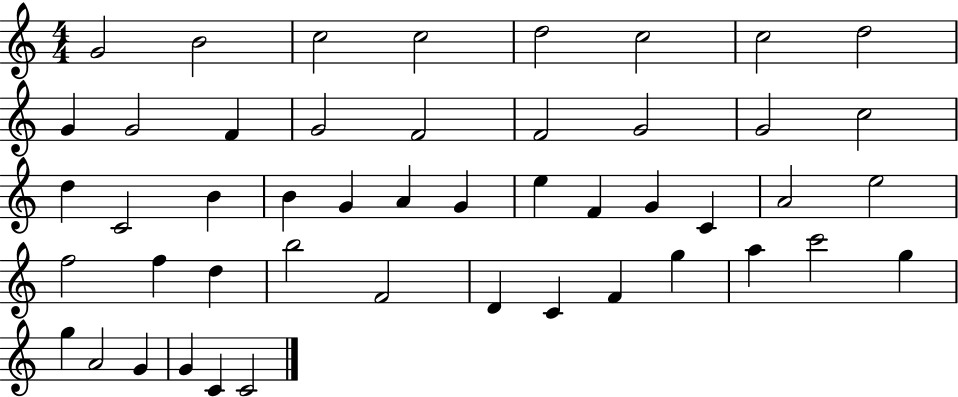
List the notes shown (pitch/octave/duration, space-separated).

G4/h B4/h C5/h C5/h D5/h C5/h C5/h D5/h G4/q G4/h F4/q G4/h F4/h F4/h G4/h G4/h C5/h D5/q C4/h B4/q B4/q G4/q A4/q G4/q E5/q F4/q G4/q C4/q A4/h E5/h F5/h F5/q D5/q B5/h F4/h D4/q C4/q F4/q G5/q A5/q C6/h G5/q G5/q A4/h G4/q G4/q C4/q C4/h